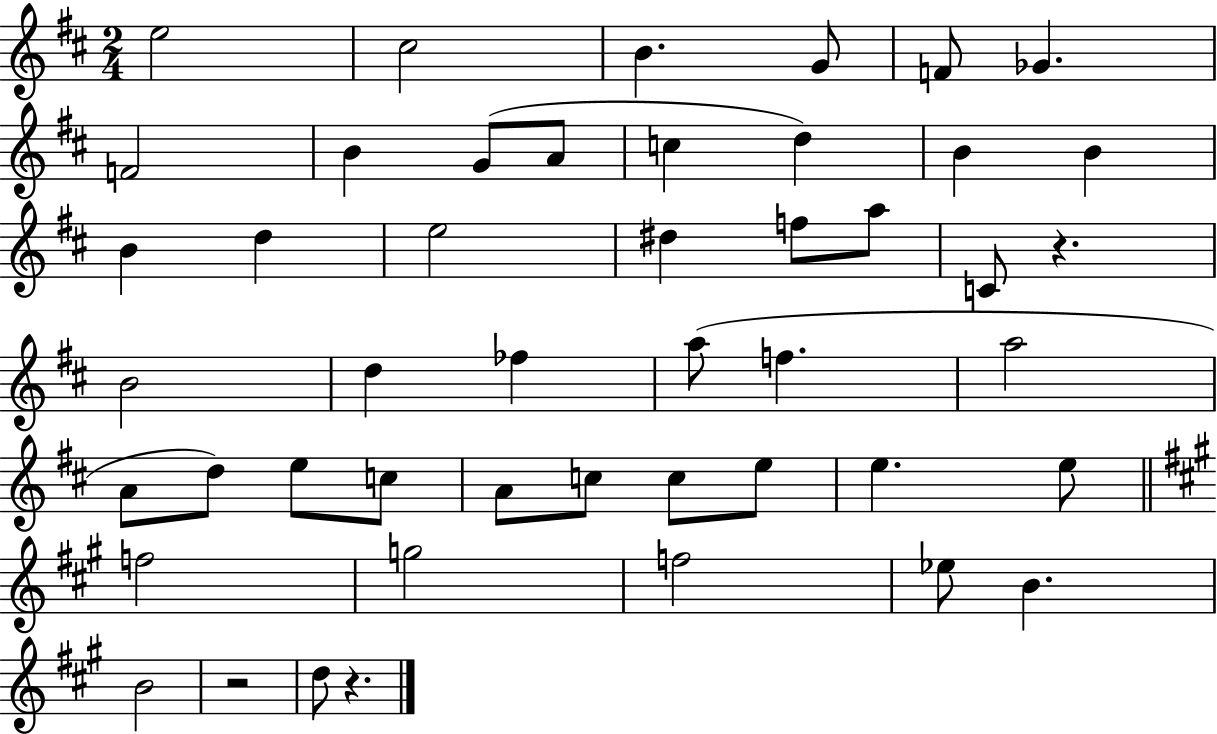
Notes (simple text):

E5/h C#5/h B4/q. G4/e F4/e Gb4/q. F4/h B4/q G4/e A4/e C5/q D5/q B4/q B4/q B4/q D5/q E5/h D#5/q F5/e A5/e C4/e R/q. B4/h D5/q Fb5/q A5/e F5/q. A5/h A4/e D5/e E5/e C5/e A4/e C5/e C5/e E5/e E5/q. E5/e F5/h G5/h F5/h Eb5/e B4/q. B4/h R/h D5/e R/q.